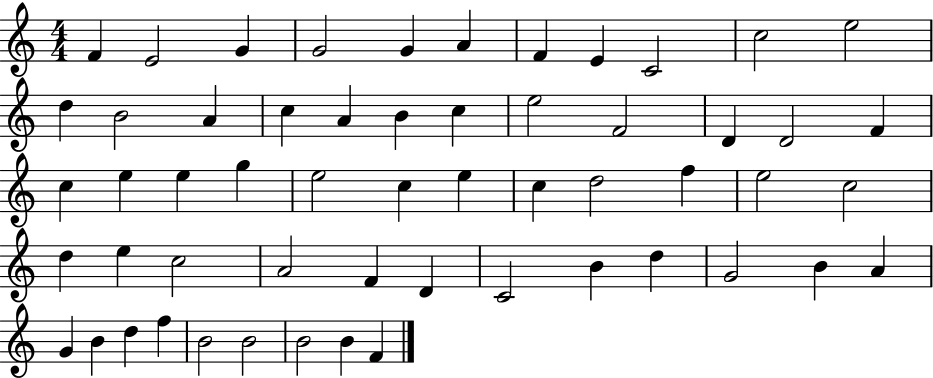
F4/q E4/h G4/q G4/h G4/q A4/q F4/q E4/q C4/h C5/h E5/h D5/q B4/h A4/q C5/q A4/q B4/q C5/q E5/h F4/h D4/q D4/h F4/q C5/q E5/q E5/q G5/q E5/h C5/q E5/q C5/q D5/h F5/q E5/h C5/h D5/q E5/q C5/h A4/h F4/q D4/q C4/h B4/q D5/q G4/h B4/q A4/q G4/q B4/q D5/q F5/q B4/h B4/h B4/h B4/q F4/q